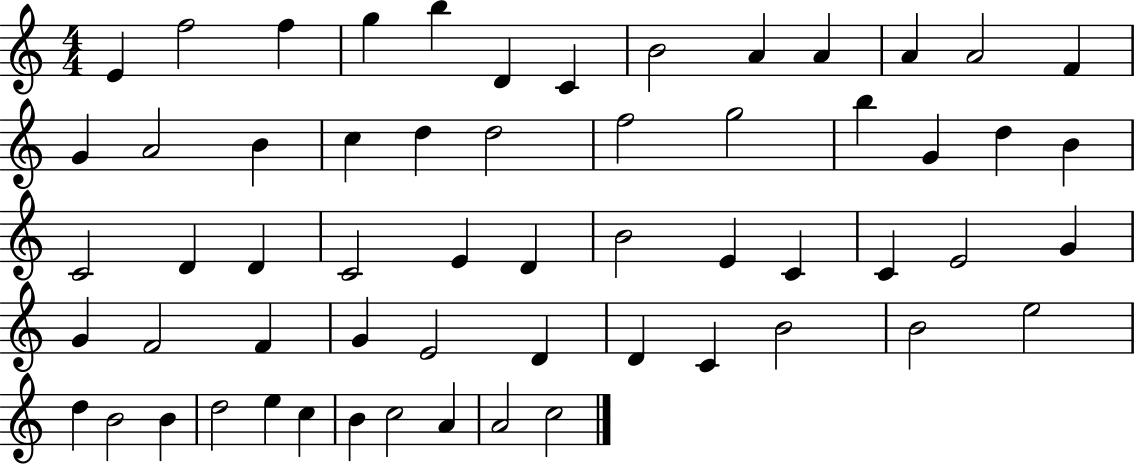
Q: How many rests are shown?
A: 0